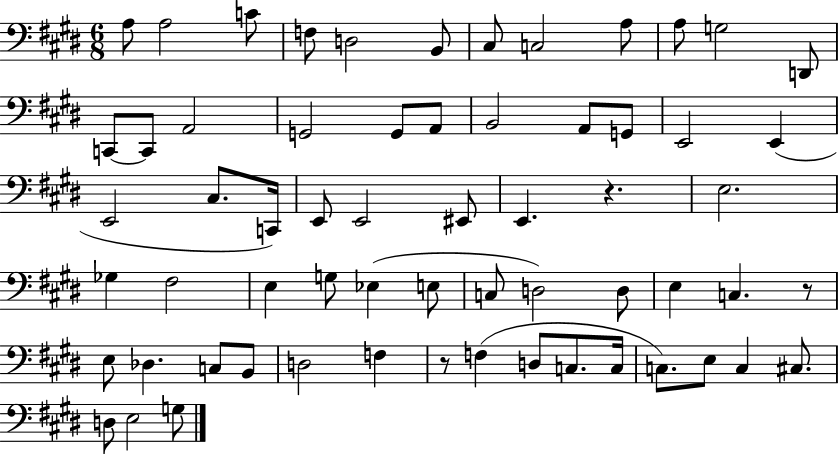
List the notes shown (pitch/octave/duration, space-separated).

A3/e A3/h C4/e F3/e D3/h B2/e C#3/e C3/h A3/e A3/e G3/h D2/e C2/e C2/e A2/h G2/h G2/e A2/e B2/h A2/e G2/e E2/h E2/q E2/h C#3/e. C2/s E2/e E2/h E#2/e E2/q. R/q. E3/h. Gb3/q F#3/h E3/q G3/e Eb3/q E3/e C3/e D3/h D3/e E3/q C3/q. R/e E3/e Db3/q. C3/e B2/e D3/h F3/q R/e F3/q D3/e C3/e. C3/s C3/e. E3/e C3/q C#3/e. D3/e E3/h G3/e